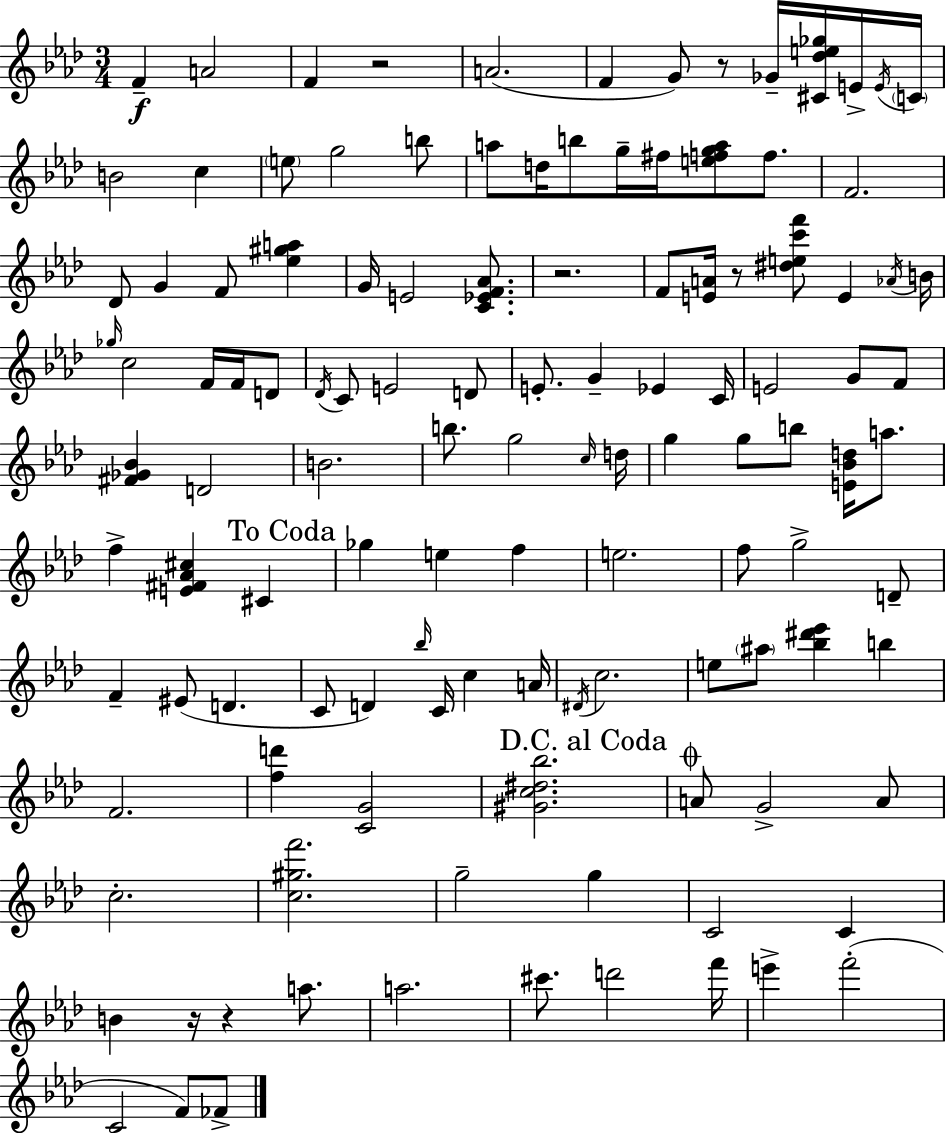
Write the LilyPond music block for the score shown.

{
  \clef treble
  \numericTimeSignature
  \time 3/4
  \key aes \major
  f'4--\f a'2 | f'4 r2 | a'2.( | f'4 g'8) r8 ges'16-- <cis' des'' e'' ges''>16 e'16-> \acciaccatura { e'16 } \parenthesize c'16 | \break b'2 c''4 | \parenthesize e''8 g''2 b''8 | a''8 d''16 b''8 g''16-- fis''16 <e'' f'' g'' a''>8 f''8. | f'2. | \break des'8 g'4 f'8 <ees'' gis'' a''>4 | g'16 e'2 <c' ees' f' aes'>8. | r2. | f'8 <e' a'>16 r8 <dis'' e'' c''' f'''>8 e'4 \acciaccatura { aes'16 } b'16 | \break \grace { ges''16 } c''2 f'16 f'16 d'8 | \acciaccatura { des'16 } c'8 e'2 d'8 | e'8.-. g'4-- ees'4 c'16 | e'2 g'8 f'8 | \break <fis' ges' bes'>4 d'2 | b'2. | b''8. g''2 \grace { c''16 } d''16 | g''4 g''8 b''8 <e' bes' d''>16 a''8. | \break f''4-> <e' fis' aes' cis''>4 cis'4 | \once \override Score.RehearsalMark.break-visibility = #begin-of-line-invisible \once \override Score.RehearsalMark.self-alignment-X = #RIGHT \mark "To Coda" ges''4 e''4 f''4 | e''2. | f''8 g''2-> d'8-- | \break f'4-- eis'8( d'4. | c'8 d'4) \grace { bes''16 } c'16 c''4 a'16 | \acciaccatura { dis'16 } c''2. | e''8 \parenthesize ais''8 <bes'' dis''' ees'''>4 b''4 | \break f'2. | <f'' d'''>4 <c' g'>2 | <gis' c'' dis'' bes''>2. | \once \override Score.RehearsalMark.break-visibility = #begin-of-line-invisible \once \override Score.RehearsalMark.self-alignment-X = #RIGHT \mark "D.C. al Coda" <>^\markup { \musicglyph "scripts.coda" } a'8 g'2-> a'8 | \break c''2.-. | <c'' gis'' f'''>2. | g''2-- g''4 | c'2 c'4 | \break b'4 r16 r4 a''8. | a''2. | cis'''8. d'''2 f'''16 | e'''4-> f'''2-.( | \break c'2 f'8) fes'8-> | \bar "|."
}